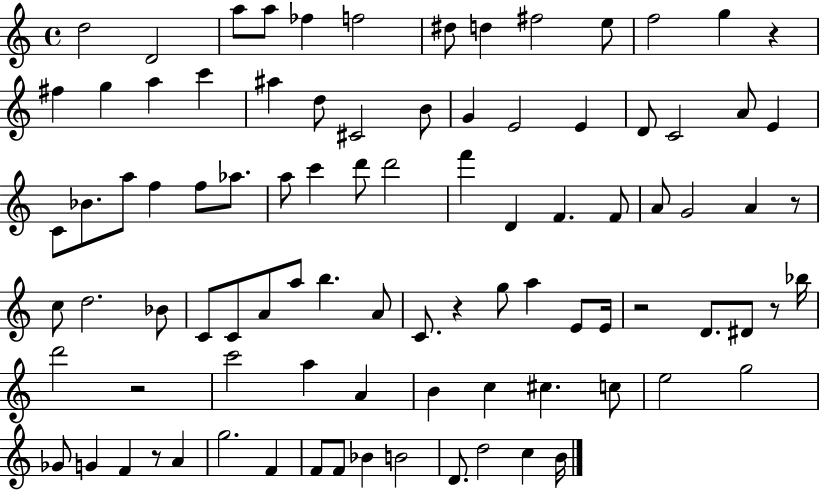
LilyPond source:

{
  \clef treble
  \time 4/4
  \defaultTimeSignature
  \key c \major
  d''2 d'2 | a''8 a''8 fes''4 f''2 | dis''8 d''4 fis''2 e''8 | f''2 g''4 r4 | \break fis''4 g''4 a''4 c'''4 | ais''4 d''8 cis'2 b'8 | g'4 e'2 e'4 | d'8 c'2 a'8 e'4 | \break c'8 bes'8. a''8 f''4 f''8 aes''8. | a''8 c'''4 d'''8 d'''2 | f'''4 d'4 f'4. f'8 | a'8 g'2 a'4 r8 | \break c''8 d''2. bes'8 | c'8 c'8 a'8 a''8 b''4. a'8 | c'8. r4 g''8 a''4 e'8 e'16 | r2 d'8. dis'8 r8 bes''16 | \break d'''2 r2 | c'''2 a''4 a'4 | b'4 c''4 cis''4. c''8 | e''2 g''2 | \break ges'8 g'4 f'4 r8 a'4 | g''2. f'4 | f'8 f'8 bes'4 b'2 | d'8. d''2 c''4 b'16 | \break \bar "|."
}